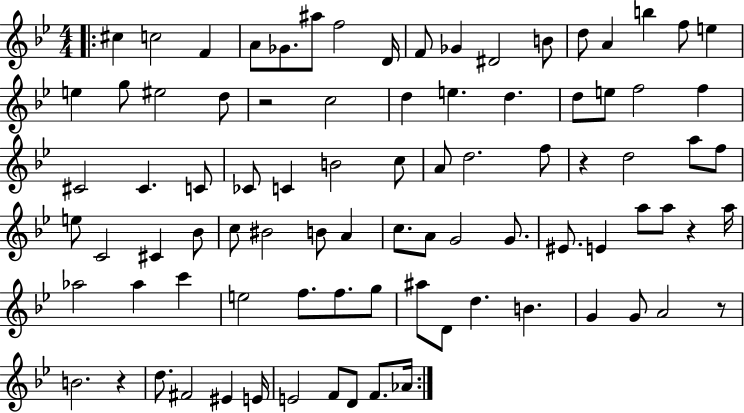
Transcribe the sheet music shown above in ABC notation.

X:1
T:
M:4/4
L:1/8
K:Bb
|: ^c2 =c4 F2 | A _G3/2 ^a f4 D/2 | F _G2 ^D4 =B | d A2 =b2 f =e2 |
=e2 g ^e4 d | z4 c4 | d2 =e3 d3 | d =e f4 f2 |
^C4 ^C3 =C | _C =C2 =B4 =c | A d6 f | z2 d4 a f |
=e C4 ^C2 B | c ^B4 =B A2 | c3/2 A G4 G3/2 | ^E3/2 =E2 a a z2 a/2 |
_a4 _a2 c'2 | =e4 f3/2 f3/2 g | ^a D d3 =B3 | G2 G A4 z |
=B6 z2 | d3/2 ^F4 ^E2 =E/2 | =E4 F D F3/2 _A/2 :|